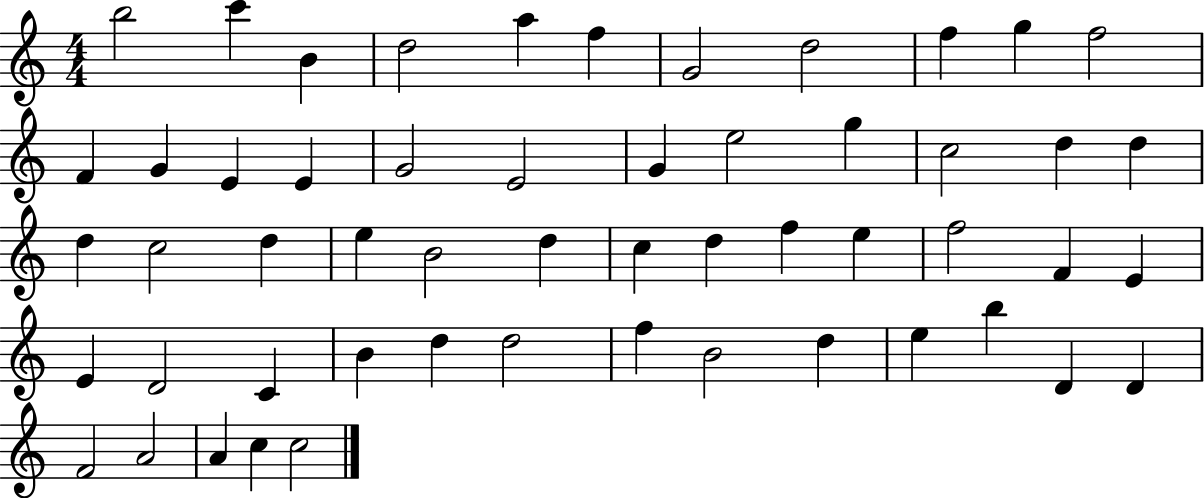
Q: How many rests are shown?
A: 0